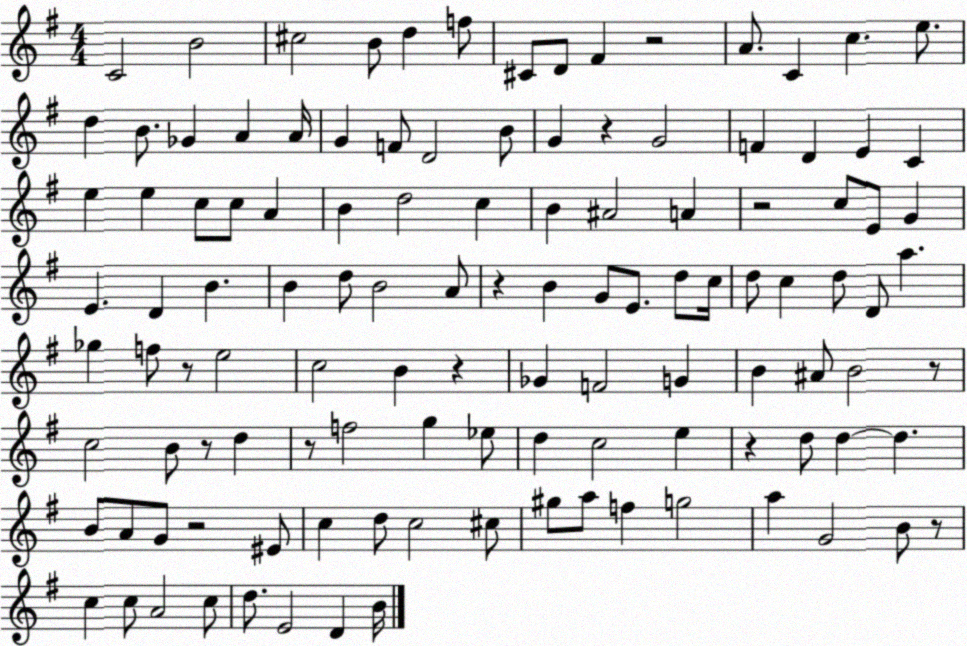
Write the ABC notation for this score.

X:1
T:
M:4/4
L:1/8
K:G
C4 B4 | ^c4 B d2 =f | ^C D F2 z4 | A3/2 C2 c3 e3/2 |
d2 B3/2 _G2 A2 A/2 | G2 =F D4 B | G2 z2 G4 | =F2 D2 E2 C2 |
e2 e2 c c A2 | B2 d4 c2 | B2 ^A4 =A2 | z4 c E G2 |
E3 D2 B3 | B2 d B4 A | z2 B2 G E3/2 d c/2 | d c2 d D a3 |
_g2 =f z e4 | c4 B2 z2 | _G2 =F4 =G2 | B2 ^A B4 z |
c4 B z d2 | z =f4 g2 _e | d2 c4 e2 | z2 d d2- d3 |
B A G z4 ^E | c2 d c4 ^c | ^g a =f2 =g4 | a2 G4 B z |
c2 c A4 c | d3/2 E4 D2 B/2 |]